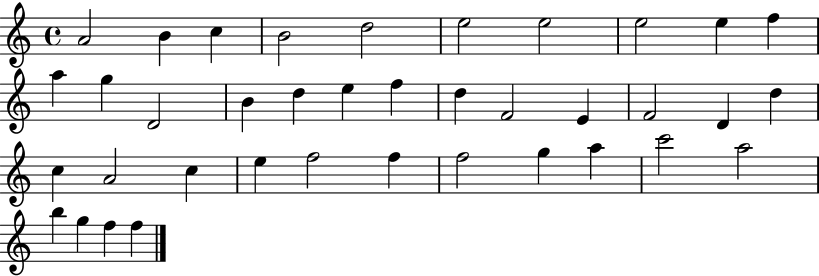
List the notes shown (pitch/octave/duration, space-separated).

A4/h B4/q C5/q B4/h D5/h E5/h E5/h E5/h E5/q F5/q A5/q G5/q D4/h B4/q D5/q E5/q F5/q D5/q F4/h E4/q F4/h D4/q D5/q C5/q A4/h C5/q E5/q F5/h F5/q F5/h G5/q A5/q C6/h A5/h B5/q G5/q F5/q F5/q